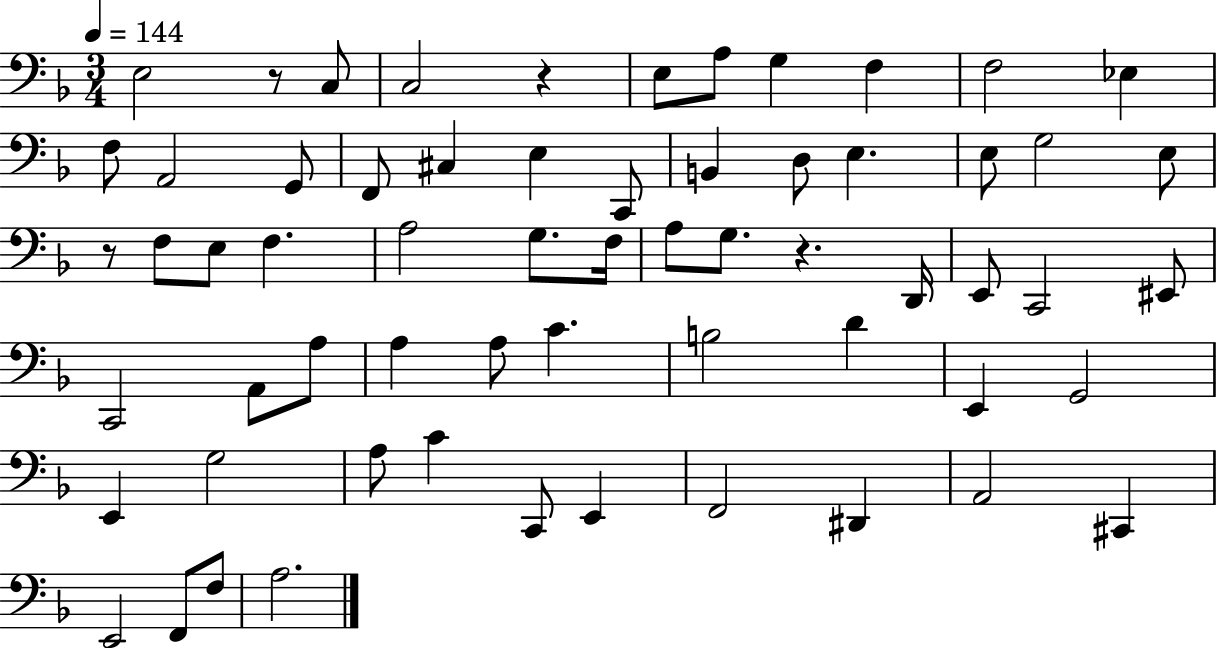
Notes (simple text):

E3/h R/e C3/e C3/h R/q E3/e A3/e G3/q F3/q F3/h Eb3/q F3/e A2/h G2/e F2/e C#3/q E3/q C2/e B2/q D3/e E3/q. E3/e G3/h E3/e R/e F3/e E3/e F3/q. A3/h G3/e. F3/s A3/e G3/e. R/q. D2/s E2/e C2/h E#2/e C2/h A2/e A3/e A3/q A3/e C4/q. B3/h D4/q E2/q G2/h E2/q G3/h A3/e C4/q C2/e E2/q F2/h D#2/q A2/h C#2/q E2/h F2/e F3/e A3/h.